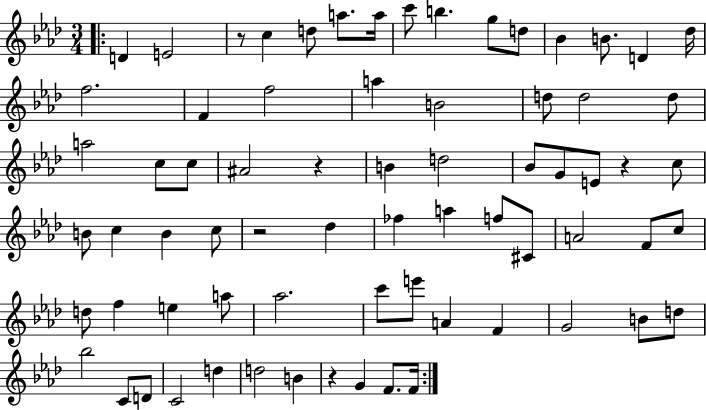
D4/q E4/h R/e C5/q D5/e A5/e. A5/s C6/e B5/q. G5/e D5/e Bb4/q B4/e. D4/q Db5/s F5/h. F4/q F5/h A5/q B4/h D5/e D5/h D5/e A5/h C5/e C5/e A#4/h R/q B4/q D5/h Bb4/e G4/e E4/e R/q C5/e B4/e C5/q B4/q C5/e R/h Db5/q Fb5/q A5/q F5/e C#4/e A4/h F4/e C5/e D5/e F5/q E5/q A5/e Ab5/h. C6/e E6/e A4/q F4/q G4/h B4/e D5/e Bb5/h C4/e D4/e C4/h D5/q D5/h B4/q R/q G4/q F4/e. F4/s